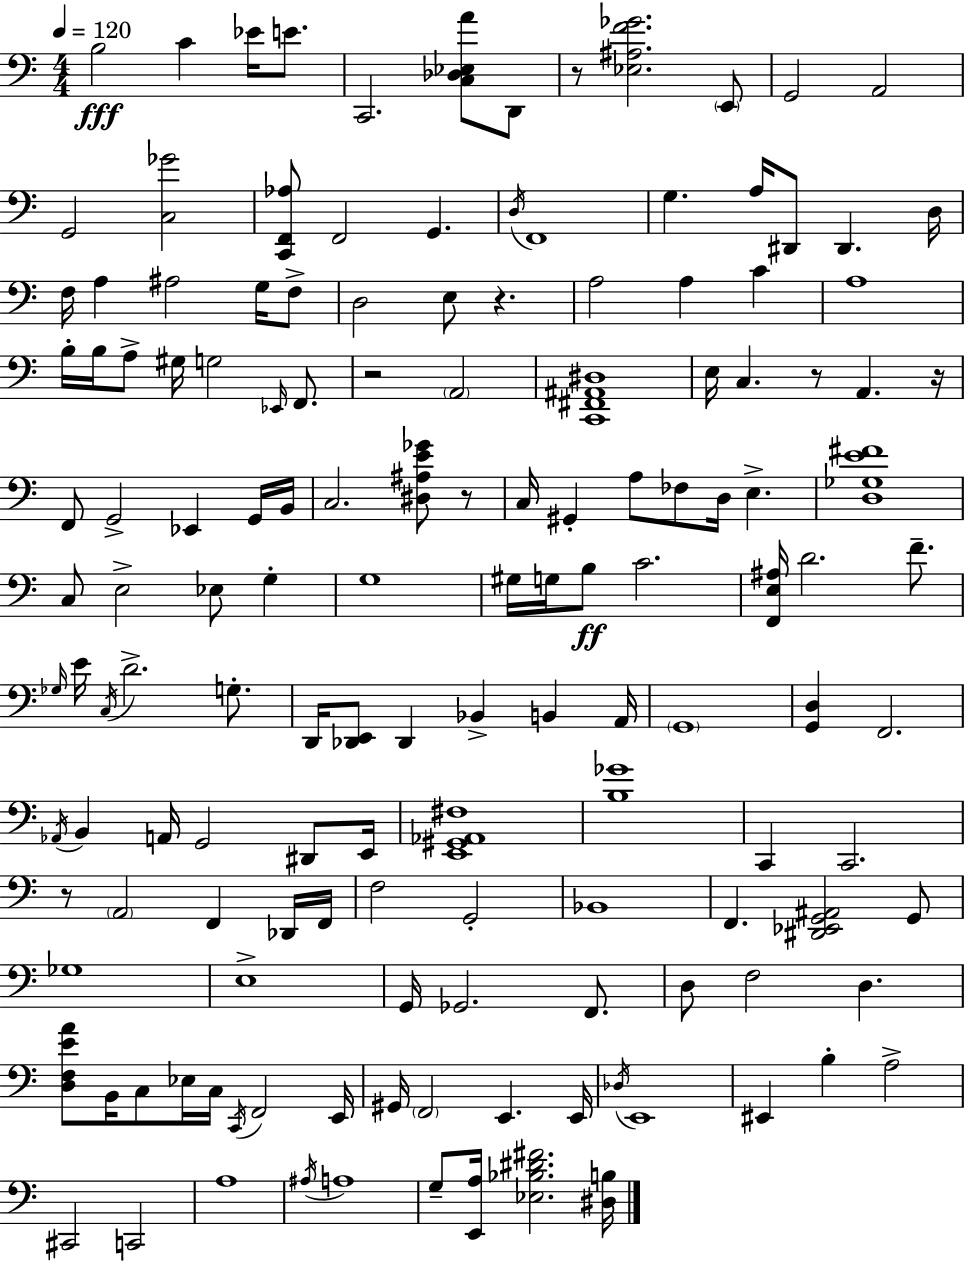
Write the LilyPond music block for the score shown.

{
  \clef bass
  \numericTimeSignature
  \time 4/4
  \key a \minor
  \tempo 4 = 120
  b2\fff c'4 ees'16 e'8. | c,2. <c des ees a'>8 d,8 | r8 <ees ais f' ges'>2. \parenthesize e,8 | g,2 a,2 | \break g,2 <c ges'>2 | <c, f, aes>8 f,2 g,4. | \acciaccatura { d16 } f,1 | g4. a16 dis,8 dis,4. d16 | \break f16 a4 ais2 g16 f8-> | d2 e8 r4. | a2 a4 c'4 | a1 | \break b16-. b16 a8-> gis16 g2 \grace { ees,16 } f,8. | r2 \parenthesize a,2 | <c, fis, ais, dis>1 | e16 c4. r8 a,4. r16 | \break f,8 g,2-> ees,4 g,16 b,16 | c2. <dis ais e' ges'>8 r8 | c16 gis,4-. a8 fes8 d16 e4.-> | <d ges e' fis'>1 | \break c8 e2-> ees8 g4-. | g1 | gis16 g16 b8\ff c'2. | <f, e ais>16 d'2. f'8.-- | \break \grace { ges16 } e'16 \acciaccatura { c16 } d'2.-> g8.-. | d,16 <des, e,>8 des,4 bes,4-> b,4 a,16 | \parenthesize g,1 | <g, d>4 f,2. | \break \acciaccatura { aes,16 } b,4 a,16 g,2 dis,8 e,16 | <e, gis, aes, fis>1 | <b ges'>1 | c,4 c,2. | \break r8 \parenthesize a,2 f,4 des,16 f,16 | f2 g,2-. | bes,1 | f,4. <dis, ees, g, ais,>2 g,8 | \break ges1 | e1-> | g,16 ges,2. f,8. | d8 f2 d4. | \break <d f e' a'>8 b,16 c8 ees16 c16 \acciaccatura { c,16 } f,2 e,16 | gis,16 \parenthesize f,2 e,4. e,16 | \acciaccatura { des16 } e,1 | eis,4 b4-. a2-> | \break cis,2 c,2 | a1 | \acciaccatura { ais16 } a1 | g8-- <e, a>16 <ees bes dis' fis'>2. <dis b>16 | \break \bar "|."
}